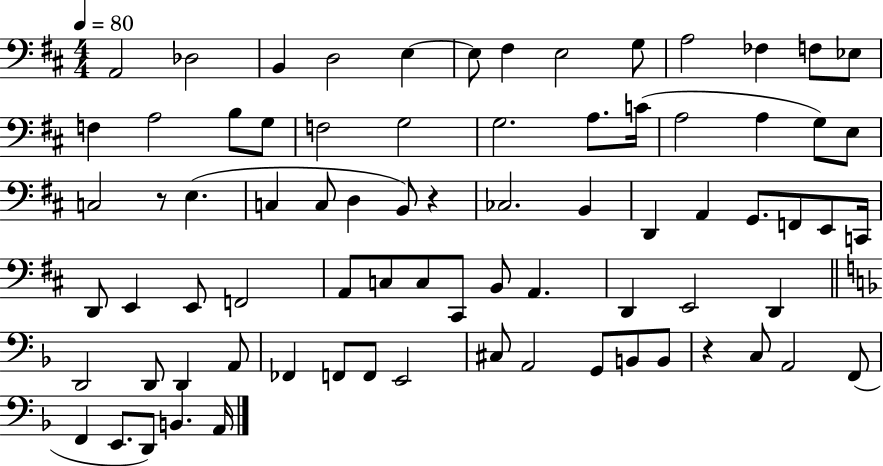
X:1
T:
M:4/4
L:1/8
Q:1/4=80
K:D clef=bass
A,,4 _D,4 | B,,2 D,4 E,2- | E, F,2 E,4 G, | A,4 _F,2 =F, _E, |
=F,2 A,4 B, G, | =F,4 G,4 | G,6 A,3/2 (=C/2 | A,4 A,2 G,) E, |
=C,4 z (E,3 | =C,2 =C, D,2 B,,) z2 | _C,6 B,,2 | D,,2 A,,2 G,,3/2 =F,, E,, =C,,/2 |
D,, E,,2 E,, =F,,4 | A,, =C, =C, ^C,, B,, A,,3 | D,,2 E,,4 D,,2 ||
K:Dm clef=bass
D,,4 D,, D,,2 A,, | _F,,2 =F,, =F,, E,,4 | ^C, A,,4 G,, =B,, =B,, | z2 C, A,,4 (F,, |
F,,2 E,,3/2 D,,) =B,,3 A,,/2 |]